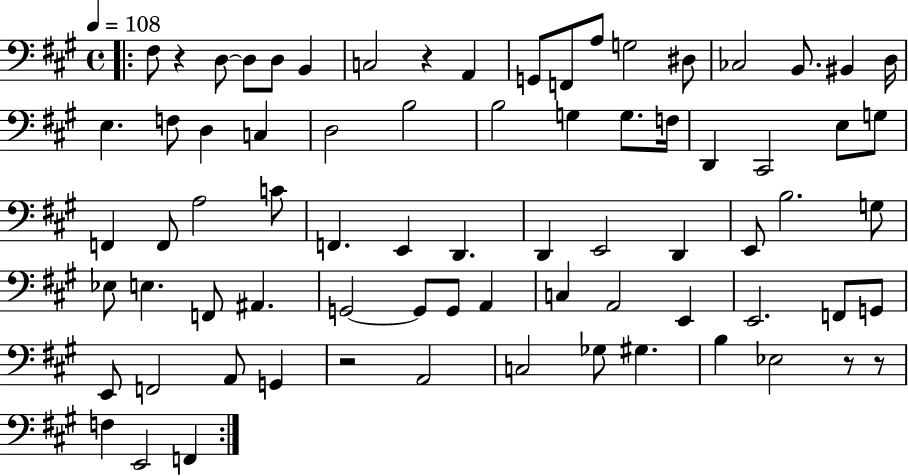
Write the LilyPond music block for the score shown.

{
  \clef bass
  \time 4/4
  \defaultTimeSignature
  \key a \major
  \tempo 4 = 108
  \repeat volta 2 { \bar ".|:" fis8 r4 d8~ d8 d8 b,4 | c2 r4 a,4 | g,8 f,8 a8 g2 dis8 | ces2 b,8. bis,4 d16 | \break e4. f8 d4 c4 | d2 b2 | b2 g4 g8. f16 | d,4 cis,2 e8 g8 | \break f,4 f,8 a2 c'8 | f,4. e,4 d,4. | d,4 e,2 d,4 | e,8 b2. g8 | \break ees8 e4. f,8 ais,4. | g,2~ g,8 g,8 a,4 | c4 a,2 e,4 | e,2. f,8 g,8 | \break e,8 f,2 a,8 g,4 | r2 a,2 | c2 ges8 gis4. | b4 ees2 r8 r8 | \break f4 e,2 f,4 | }
}